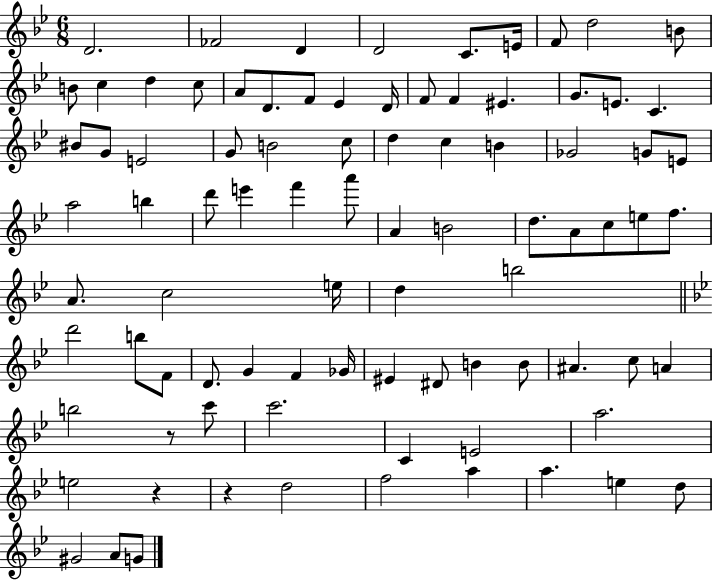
X:1
T:
M:6/8
L:1/8
K:Bb
D6 | _F4 D2 | D4 C3/2 =E/2 | F d4 =B |
=B c2 d2 c | A D3/2 F E2 D/2 | F F2 ^E3 | G3/2 =E3/2 C3 |
^B G =E4 | G =B4 c | d2 c2 =B2 | _G4 =G =E |
a4 =b2 | d' =e'2 f'2 a' | A2 =B4 | d3/2 A c =e f3/2 |
A3/2 c4 =e/2 | d2 =b4 ||
K:Bb
d'4 =b F | D3/2 G2 F2 _G/2 | ^E2 ^D =B2 =B | ^A3 c =A2 |
=b4 z c' | c'6 | C2 =E4 | a6 |
=e4 z2 | z2 d4 | f4 a2 | a3 =e2 d |
^G4 A =G |]